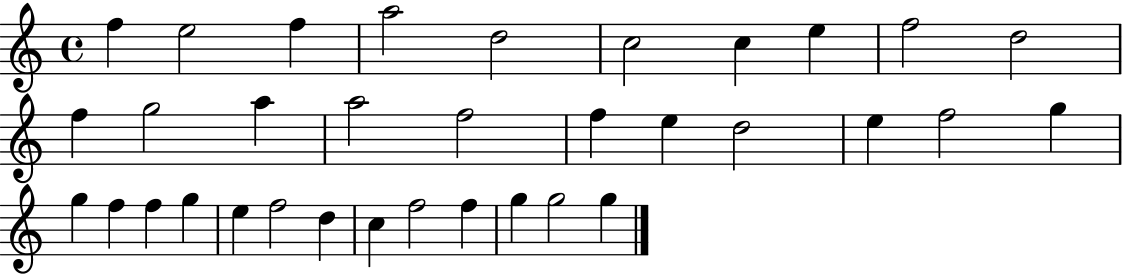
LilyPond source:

{
  \clef treble
  \time 4/4
  \defaultTimeSignature
  \key c \major
  f''4 e''2 f''4 | a''2 d''2 | c''2 c''4 e''4 | f''2 d''2 | \break f''4 g''2 a''4 | a''2 f''2 | f''4 e''4 d''2 | e''4 f''2 g''4 | \break g''4 f''4 f''4 g''4 | e''4 f''2 d''4 | c''4 f''2 f''4 | g''4 g''2 g''4 | \break \bar "|."
}